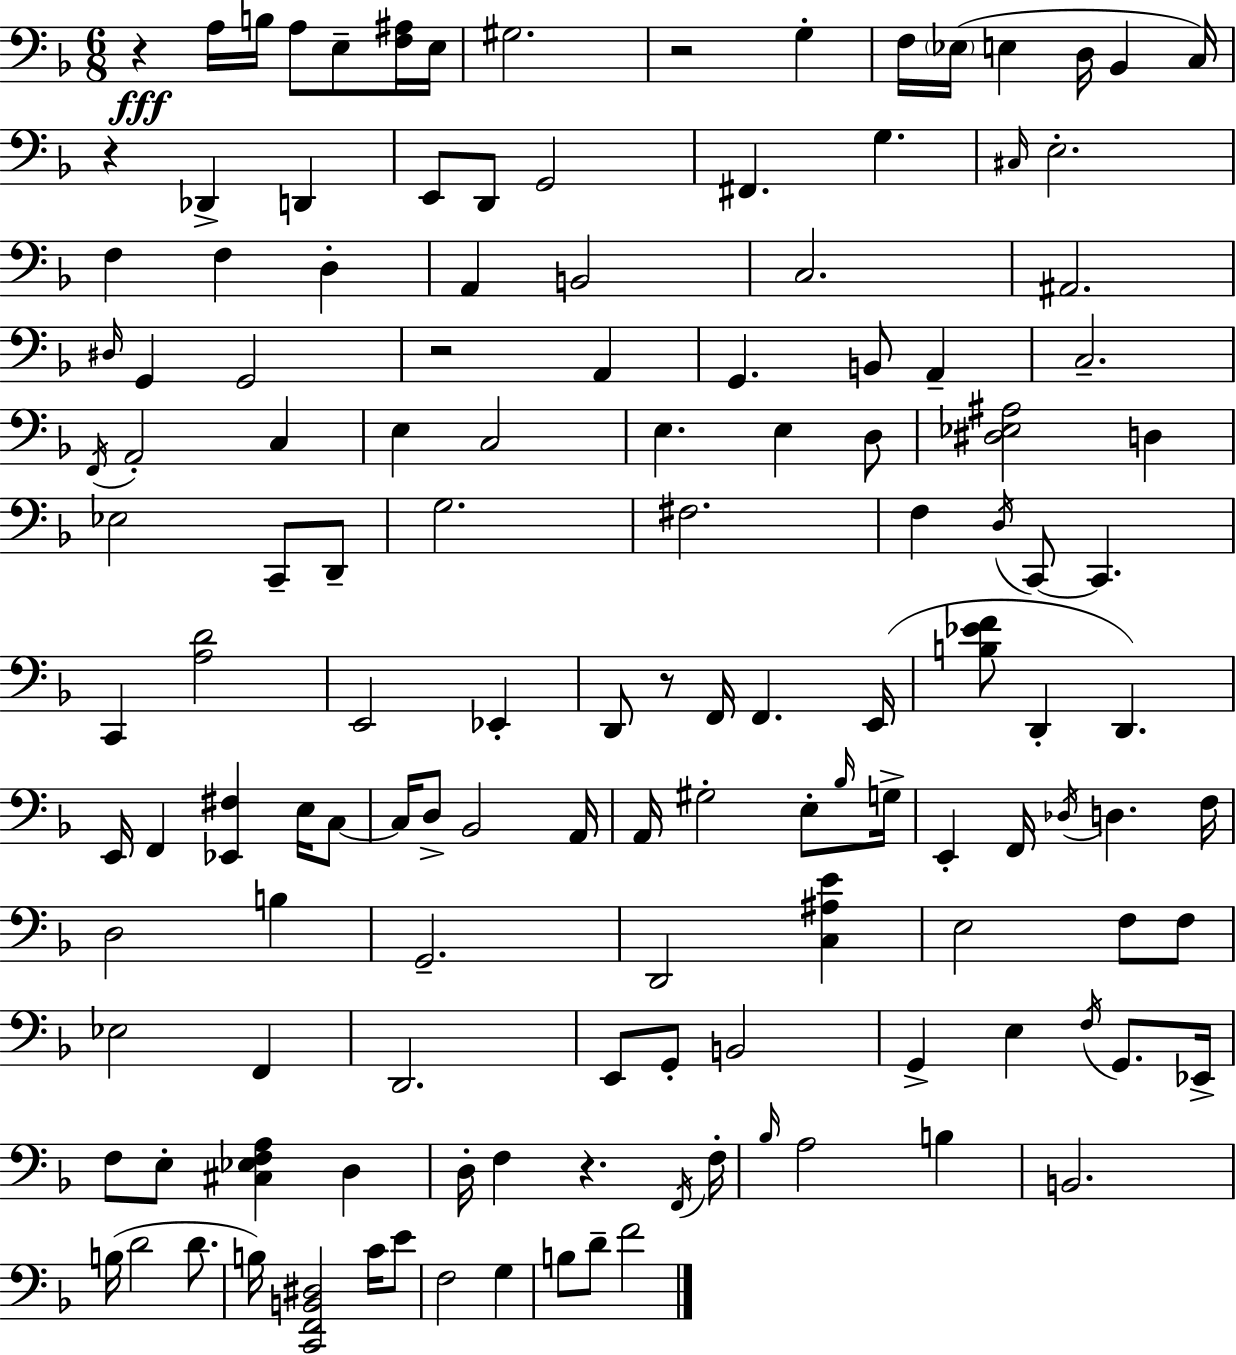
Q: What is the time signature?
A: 6/8